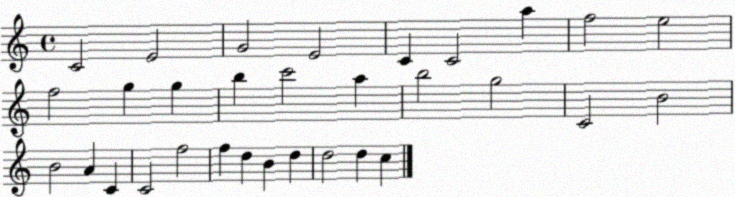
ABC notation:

X:1
T:
M:C
L:1/8
K:C
C4 E4 | G4 E4 | C2 C4 a2 | f4 e4 |
f4 g2 g2 | b2 c'4 a2 | b4 g4 | C4 B4 |
B4 A2 C2 | C4 f4 | f2 d2 B2 d2 | d4 d2 c2 |]